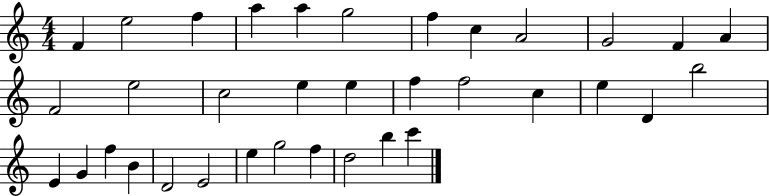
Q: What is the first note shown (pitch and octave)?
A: F4